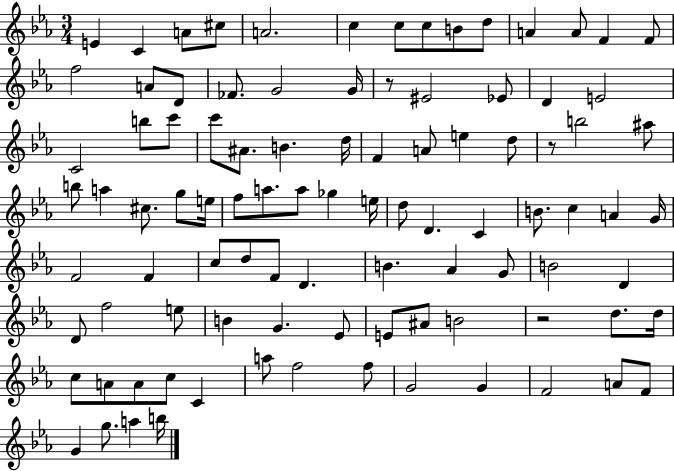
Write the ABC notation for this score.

X:1
T:
M:3/4
L:1/8
K:Eb
=E2 C2 =A ^c | =A6 | c2 c c =B d | =A2 =A F2 F |
f4 =A D | _F3/2 G4 G/2 | z ^E4 _E | D2 =E4 |
C4 =b c' | c' ^A3/2 =B3 d/2 | F2 =A =e2 d | z =b4 ^a |
=b =a2 ^c3/2 g =e/2 | f =a3/2 =a _g2 =e/2 | d D3 C2 | =B3/2 c2 =A2 G/2 |
F4 F2 | c d F D3 | =B3 A2 G | =B4 D2 |
D f4 =e | =B2 G3 E | =E ^A =B4 | z4 d3/2 d/2 |
c =A =A c C2 | =a f4 f | G4 G2 | F4 =A F |
G2 g3/2 =a2 =b/2 |]